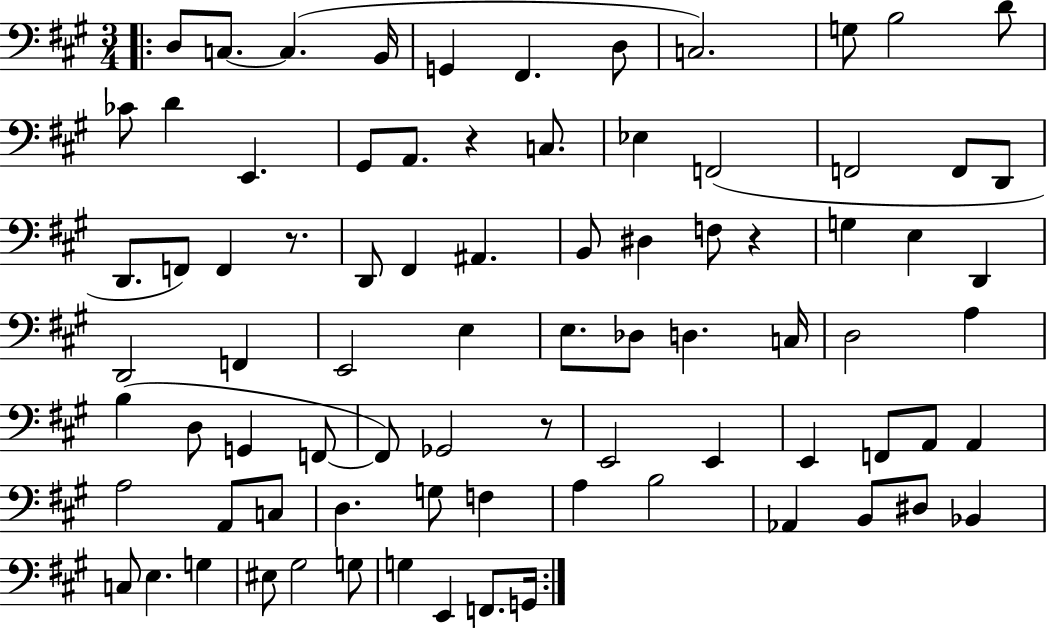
{
  \clef bass
  \numericTimeSignature
  \time 3/4
  \key a \major
  \repeat volta 2 { \bar ".|:" d8 c8.~ c4.( b,16 | g,4 fis,4. d8 | c2.) | g8 b2 d'8 | \break ces'8 d'4 e,4. | gis,8 a,8. r4 c8. | ees4 f,2( | f,2 f,8 d,8 | \break d,8. f,8) f,4 r8. | d,8 fis,4 ais,4. | b,8 dis4 f8 r4 | g4 e4 d,4 | \break d,2 f,4 | e,2 e4 | e8. des8 d4. c16 | d2 a4 | \break b4( d8 g,4 f,8~ | f,8) ges,2 r8 | e,2 e,4 | e,4 f,8 a,8 a,4 | \break a2 a,8 c8 | d4. g8 f4 | a4 b2 | aes,4 b,8 dis8 bes,4 | \break c8 e4. g4 | eis8 gis2 g8 | g4 e,4 f,8. g,16 | }
}